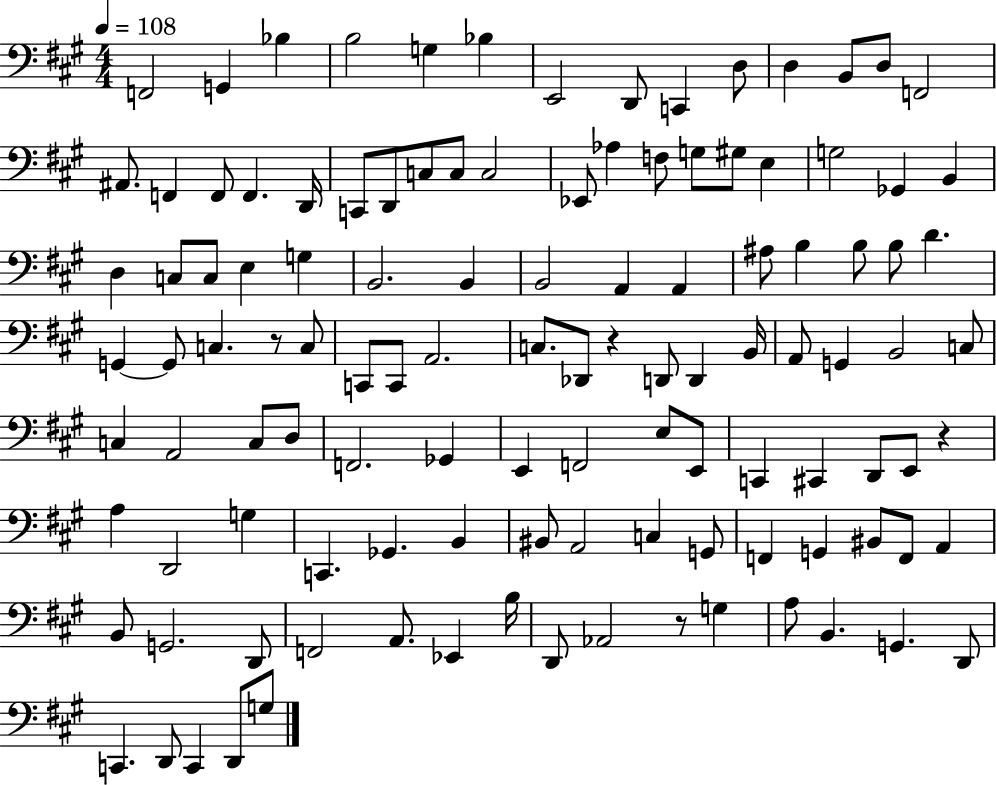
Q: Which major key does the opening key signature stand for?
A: A major